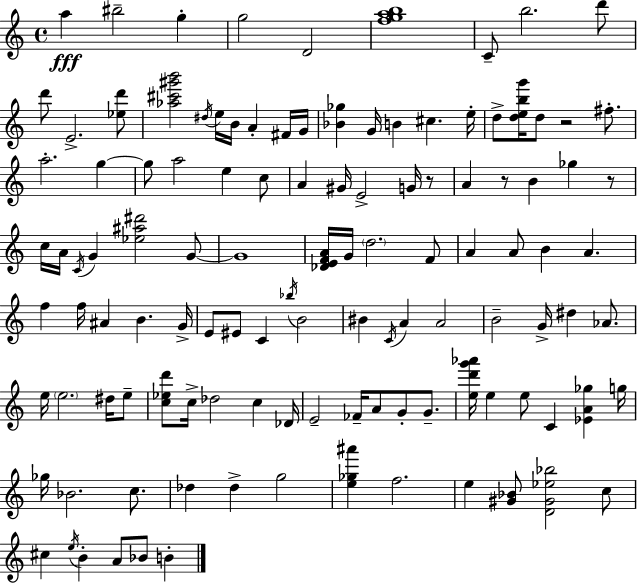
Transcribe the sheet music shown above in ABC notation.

X:1
T:
M:C
L:1/8
K:C
!fff!a2 !tenuto!^b4 .g2 | g4 D4 | [fgab]8 | !tenuto!C b6 d' |
d' !accent!E6 [_ed'] | [_a^c'^g'b']4 {/^d/2} e/2 B/2 .=A2 ^F/2 =G/2 | [_B_g]2 =G/2 =B2 ^c3 .e/2 | !accent!d [debg']/2 d z4 .^f3/2 |
.a6 g2- | g a4 e2 c | A2 ^G/2 !accent!E4 =G/2 z | A2 z B2 _g2 z |
c/2 A/2 {/C/2} G2 [_e^a^d']4 G- | G8 | [_DEFA]/2 G/2 =d6 F | A2 A B2 A3 |
f2 f/2 ^A2 B3 !accent!G/2 | E ^E C2 {/_b/2} =B4 | ^B2 {/C/2} A2 A4 | !tenuto!B4 !accent!G/2 ^d2 _A3/2 |
e/2 e6 ^d/2 !tenuto!e | [c_ed'] !accent!c/2 _d4 c2 _D/2 | !tenuto!E4 !tenuto!_F/2 A .G !tenuto!G3/2 | [ed'g'_a']/2 e2 e C2 [_E=A_g]2 =g/2 |
_g/2 _B6 c3/2 | _d2 !accent!_d2 g4 | [e_g^a']2 f6 | e2 [^G_B] [D^G_e_b]4 c |
^c2 {/e/2} .B2 A _B .=B2 |]